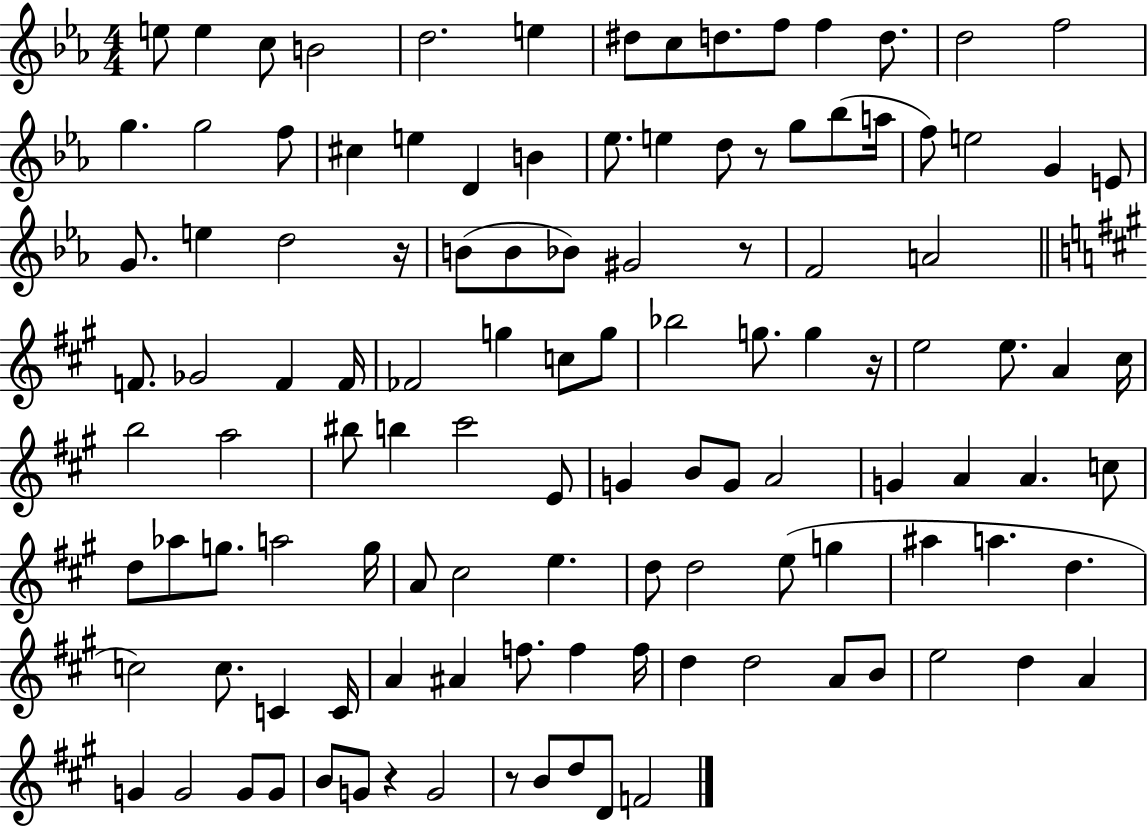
X:1
T:
M:4/4
L:1/8
K:Eb
=e =e2 c =B4 | d6 =e2 | ^d c =d3/2 f f2 =d3/2 | d4 f4 |
g3 g4 f | ^c2 =e2 D2 =B2 | e3/2 =e2 d z g (b =a/2 | f) =e4 G2 =E |
G3/2 =e2 d4 z/2 | (=B =B _B) ^G4 z | F4 =A4 ||
K:A
=F3/2 _G4 =F2 =F/2 | _F4 =g2 =c =g | _b4 =g3/2 =g2 z/2 | e4 e3/2 A2 c/2 |
b4 a4 | ^b =b2 c'4 E | =G2 B =G A4 | =G2 A2 A3 =c |
d _a =g3/2 =a4 =g/2 | A c4 e3 | d d4 (e =g2 | ^a2 =a3 d3 |
=c4) =c3/2 =C2 =C/2 | A2 ^A2 =f3/2 =f2 =f/2 | d2 d4 A B | e4 d2 A2 |
=G2 =G4 =G =G | B =G z2 =G4 | z B d D =F4 |]